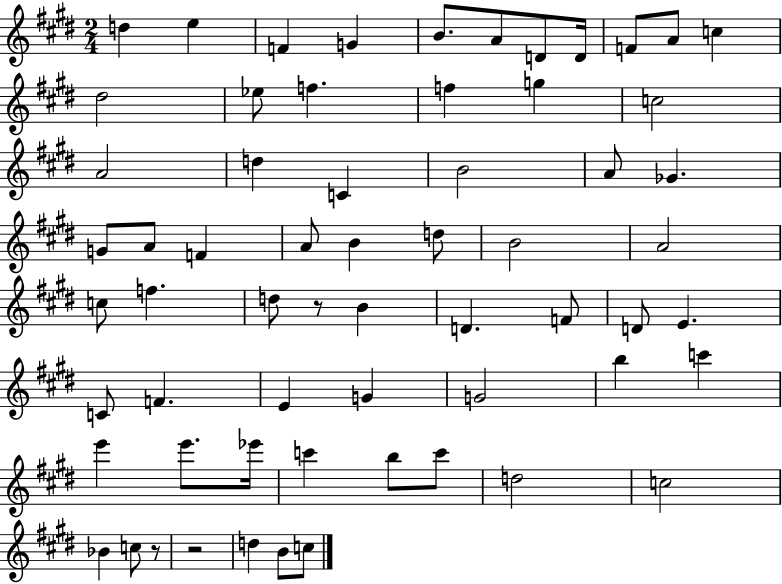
{
  \clef treble
  \numericTimeSignature
  \time 2/4
  \key e \major
  d''4 e''4 | f'4 g'4 | b'8. a'8 d'8 d'16 | f'8 a'8 c''4 | \break dis''2 | ees''8 f''4. | f''4 g''4 | c''2 | \break a'2 | d''4 c'4 | b'2 | a'8 ges'4. | \break g'8 a'8 f'4 | a'8 b'4 d''8 | b'2 | a'2 | \break c''8 f''4. | d''8 r8 b'4 | d'4. f'8 | d'8 e'4. | \break c'8 f'4. | e'4 g'4 | g'2 | b''4 c'''4 | \break e'''4 e'''8. ees'''16 | c'''4 b''8 c'''8 | d''2 | c''2 | \break bes'4 c''8 r8 | r2 | d''4 b'8 c''8 | \bar "|."
}